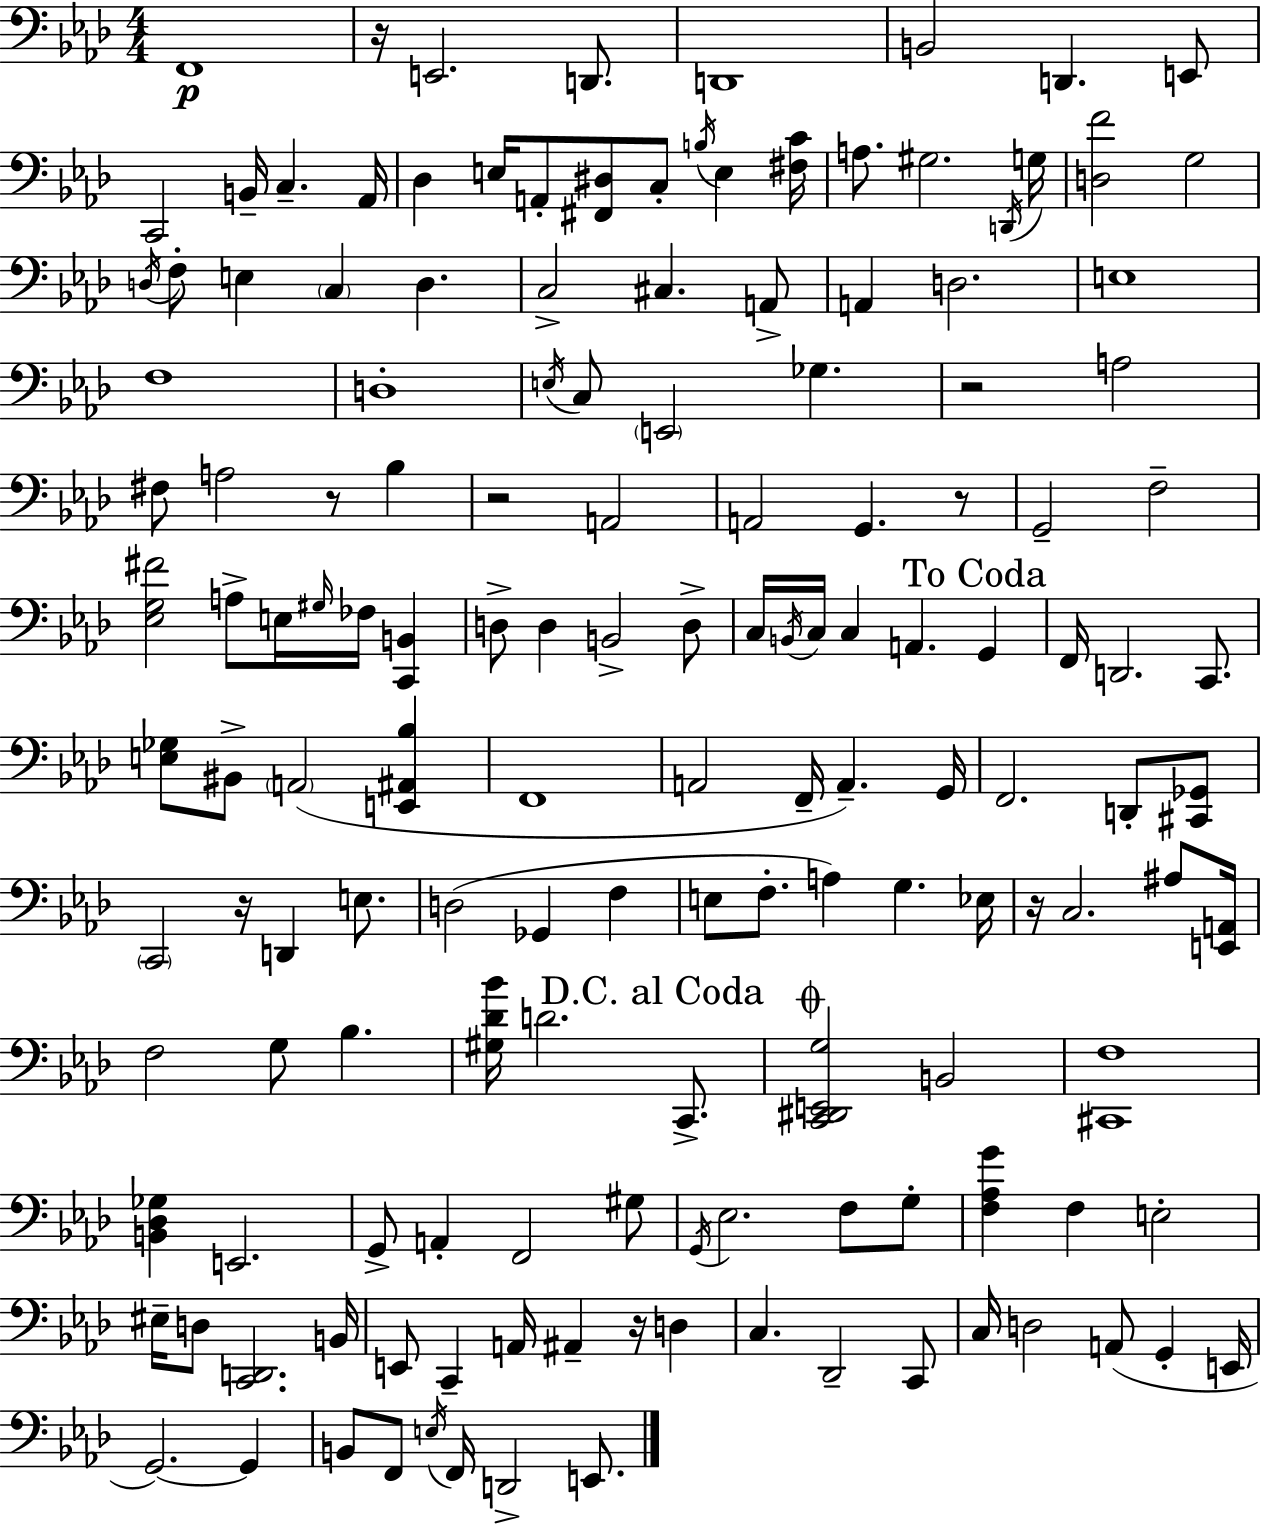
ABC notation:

X:1
T:
M:4/4
L:1/8
K:Fm clef=bass
!p!F,,8 | z/2 =E,,6 =D,,3/2 | =D,,8 | =B,,4 =D,,3 =E,, |
C,,4 !tenuto!=B,,/2 !tenuto!C,3 A,,/2 | D,2 =E,/2 .=A,, [^F,,^D,] .C, {/=B,/2} =E,2 [^F,C]/2 | =A,3/2 ^G,6 {/=D,,/2} =G,/2 | [=D,F]4 G,4 |
{/=D,/2} .F, =E,2 C,2 =D,3 | !accent!C,4 ^C,3 !accent!=A,, | =A,,2 =D,6 | =E,8 |
F,8 | .=D,8 | {/=E,/2} C, =E,,4 _G,3 | z4 =A,4 |
^F, =A,4 z B,2 | z4 =A,,4 | =A,,4 G,,3 z | !tenuto!G,,4 !tenuto!F,4 |
[E,G,^F]4 !accent!=A, =E,/2 {^G,/2} _F,/2 [C,,=B,,]2 | !accent!=D, =D,2 !accent!=B,,4 !accent!=D, | C,/2 {/=B,,/2} C,/2 C,2 =A,,3 G,,2 "^To Coda"| F,,/2 =D,,6 C,,3/2 |
[=E,_G,] !accent!^B,, (=A,,4 [=E,,^A,,_B,]2 | F,,8 | =A,,4 !tenuto!F,,/2 !tenuto!=A,,3) G,,/2 | F,,6 .=D,, [^C,,_G,,] |
C,,4 z/2 =D,,2 =E,3/2 | (=D,4 _G,,2 F,2 | =E, .F,3/2 =A,2) G,3 _E,/2 | z/2 C,6 ^A, [=E,,=A,,]/2 |
F,4 G, B,3 | [^G,DB]/2 =D6 !accent!C,,3/2 "^D.C. al Coda"| !coda![C,,^D,,=E,,G,]4 =B,,4 | [^C,,F,]8 |
[=B,,D,_G,]2 =E,,6 | !accent!G,, .=A,,2 F,,4 ^G, | {/G,,/2} E,6 F, .G, | [F,A,G]2 F,2 .=E,4 |
!tenuto!^E,/2 =D, [C,,=D,,]6 =B,,/2 | =E,, !tenuto!C,,2 =A,,/2 !tenuto!^A,,2 z/2 =D,2 | C,3 !tenuto!D,,4 C,, | C,/2 =D,4 (=A,, .G,,2 =E,,/2 |
G,,6-) G,,2 | =B,, F,, {/=E,/2} F,,/2 !accent!=D,,4 =E,,3/2 |]